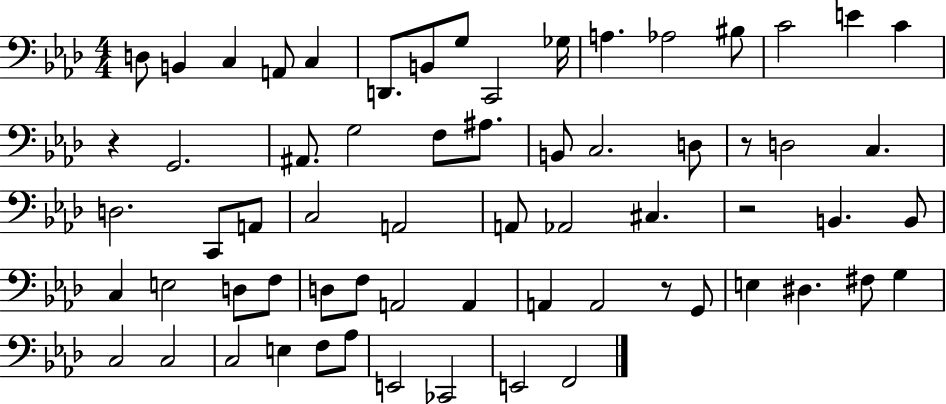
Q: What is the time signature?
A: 4/4